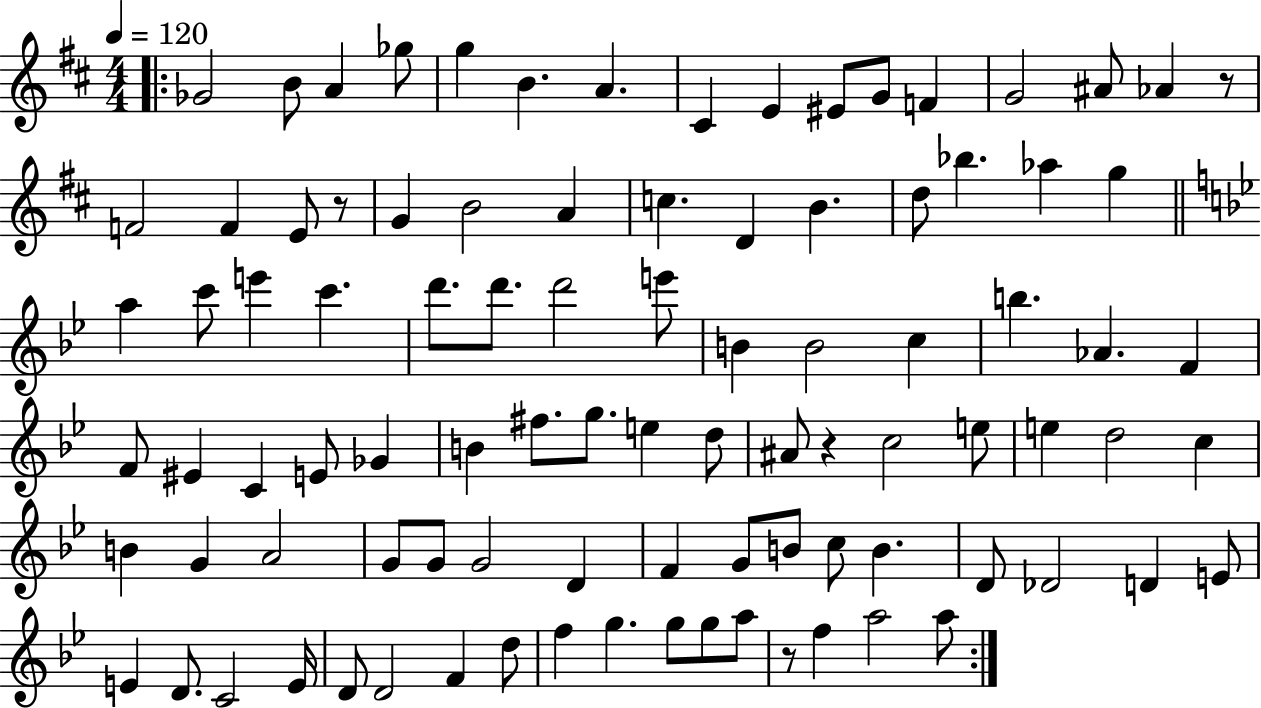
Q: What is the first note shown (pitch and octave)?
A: Gb4